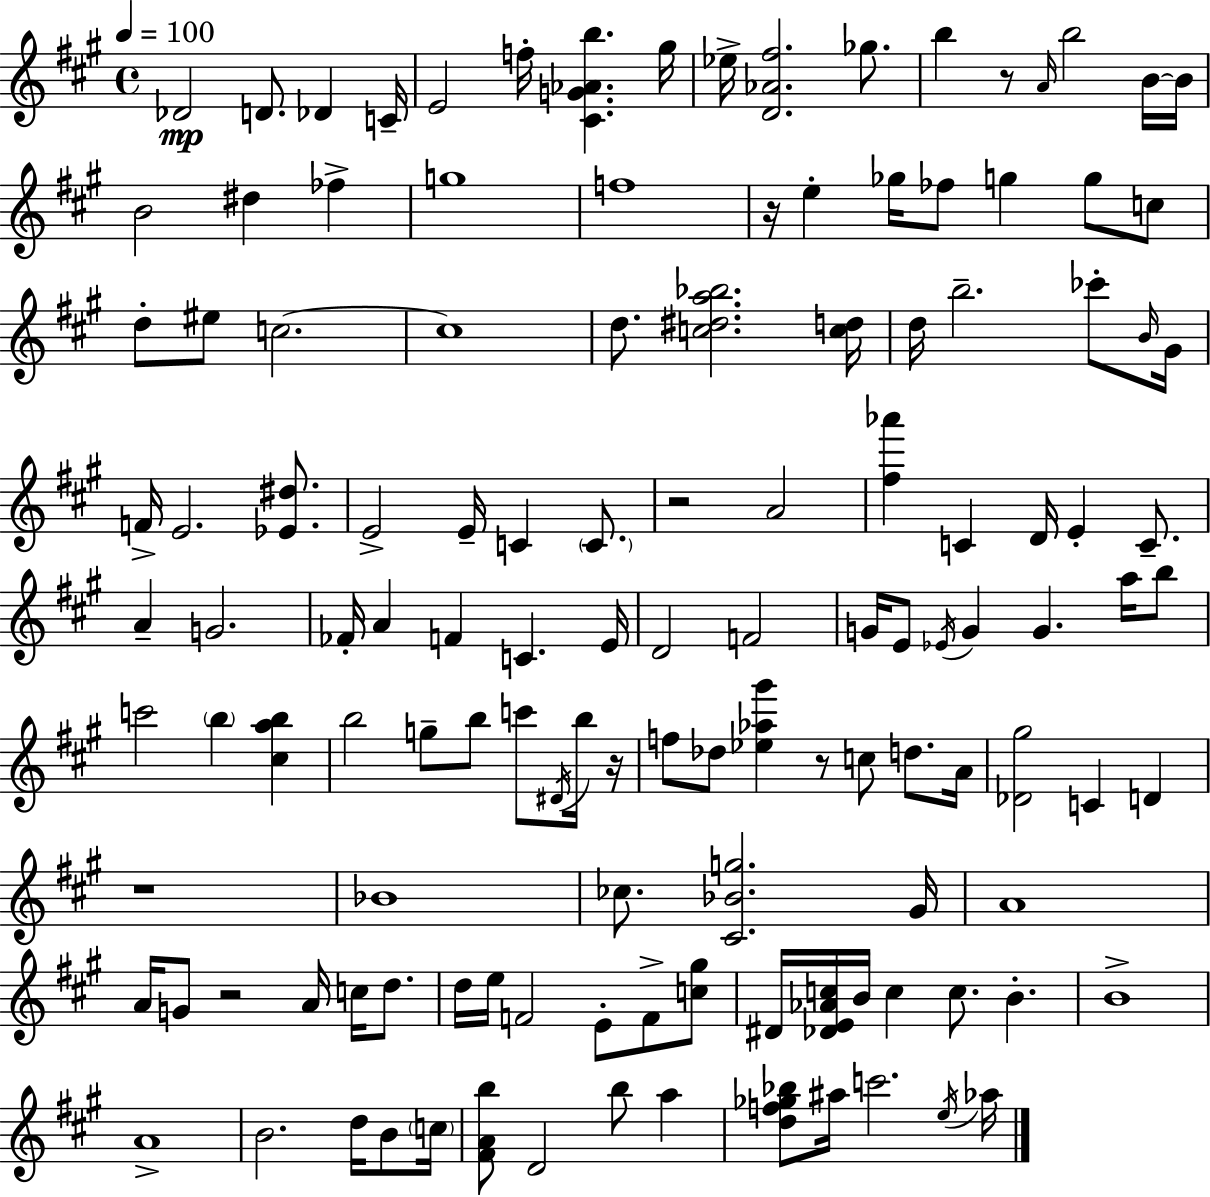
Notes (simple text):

Db4/h D4/e. Db4/q C4/s E4/h F5/s [C#4,G4,Ab4,B5]/q. G#5/s Eb5/s [D4,Ab4,F#5]/h. Gb5/e. B5/q R/e {A4/s} B5/h B4/s B4/s B4/h D#5/q Fb5/q G5/w F5/w R/s E5/q Gb5/s Fb5/e G5/q G5/e C5/e D5/e E#5/e C5/h. C5/w D5/e. [C5,D#5,A5,Bb5]/h. [C5,D5]/s D5/s B5/h. Cb6/e {B4/s} G#4/s F4/s E4/h. [Eb4,D#5]/e. E4/h E4/s C4/q C4/e. R/h A4/h [F#5,Ab6]/q C4/q D4/s E4/q C4/e. A4/q G4/h. Fb4/s A4/q F4/q C4/q. E4/s D4/h F4/h G4/s E4/e {Eb4/s} G4/q G4/q. A5/s B5/e C6/h B5/q [C#5,A5,B5]/q B5/h G5/e B5/e C6/e {D#4/s} B5/s R/s F5/e Db5/e [Eb5,Ab5,G#6]/q R/e C5/e D5/e. A4/s [Db4,G#5]/h C4/q D4/q R/w Bb4/w Cb5/e. [C#4,Bb4,G5]/h. G#4/s A4/w A4/s G4/e R/h A4/s C5/s D5/e. D5/s E5/s F4/h E4/e F4/e [C5,G#5]/e D#4/s [Db4,E4,Ab4,C5]/s B4/s C5/q C5/e. B4/q. B4/w A4/w B4/h. D5/s B4/e C5/s [F#4,A4,B5]/e D4/h B5/e A5/q [D5,F5,Gb5,Bb5]/e A#5/s C6/h. {E5/s} Ab5/s